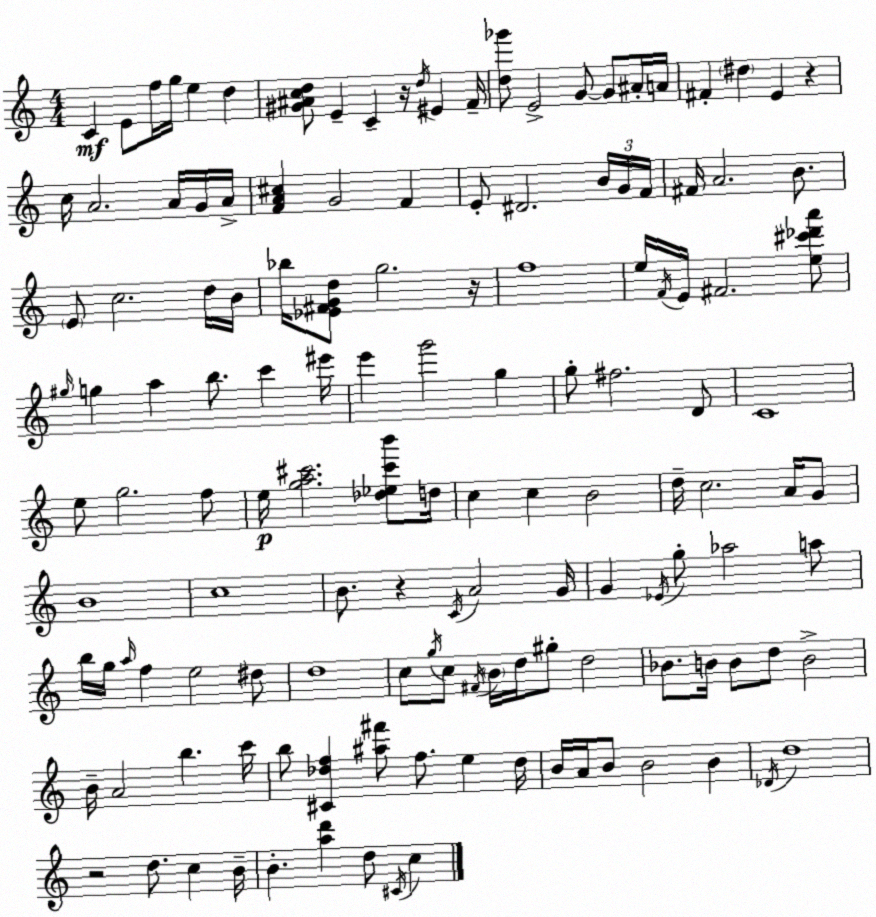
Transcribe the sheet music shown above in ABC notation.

X:1
T:
M:4/4
L:1/8
K:C
!mf!C2 E f/2 g/2 e2 d2 | [^G^Acd] !tenuto!E2 !tenuto!C2 z/2 {/d/2} ^E2 !tenuto!F/2 | [d_g'] !accent!E4 =G- =G .^A/2 =A/2 | .^F2 ^d2 E2 z2 |
c/2 A6 A/2 G/2 !accent!A/2 | [FA^c]2 G4 F2 | .E ^D6 (3B/2 G/2 F/2 | ^F/2 A6 B3/2 |
E c6 d/2 B/2 | _b/2 [_E^FGd] g6 z/2 | f8 | e/2 {/F/2} E/2 ^F6 [e^c'_d'a'] |
{^g/2} =g2 a2 b3/2 c'2 ^e'/2 | e'2 g'4 g2 | .g ^f6 D | C8 |
e g6 f | !p!e/2 [ga^c']6 [_d_e^c'b'] =d/2 | c2 c2 B4 | !tenuto!d/2 c6 A/2 G |
B8 | c8 | B3/2 z2 {/C/2} A4 G/2 | G2 {/_E/2} .g _a4 =a |
b/2 g/2 {a/2} f2 e4 ^d | d8 | c {/g/2} c {/^F/2} B/2 d/2 .^g d4 | _B3/2 =B/2 =B d !accent!=B4 |
!tenuto!B/2 A4 b3 c'/2 | b [^C_df]2 [^a^f'] =f3/2 e2 _d/2 | B/2 A/2 B B4 B2 | {/_D/2} =d8 |
z4 d3/2 c2 !tenuto!B/2 | .B3 [ad']2 d {/^C/2} =c2 |]